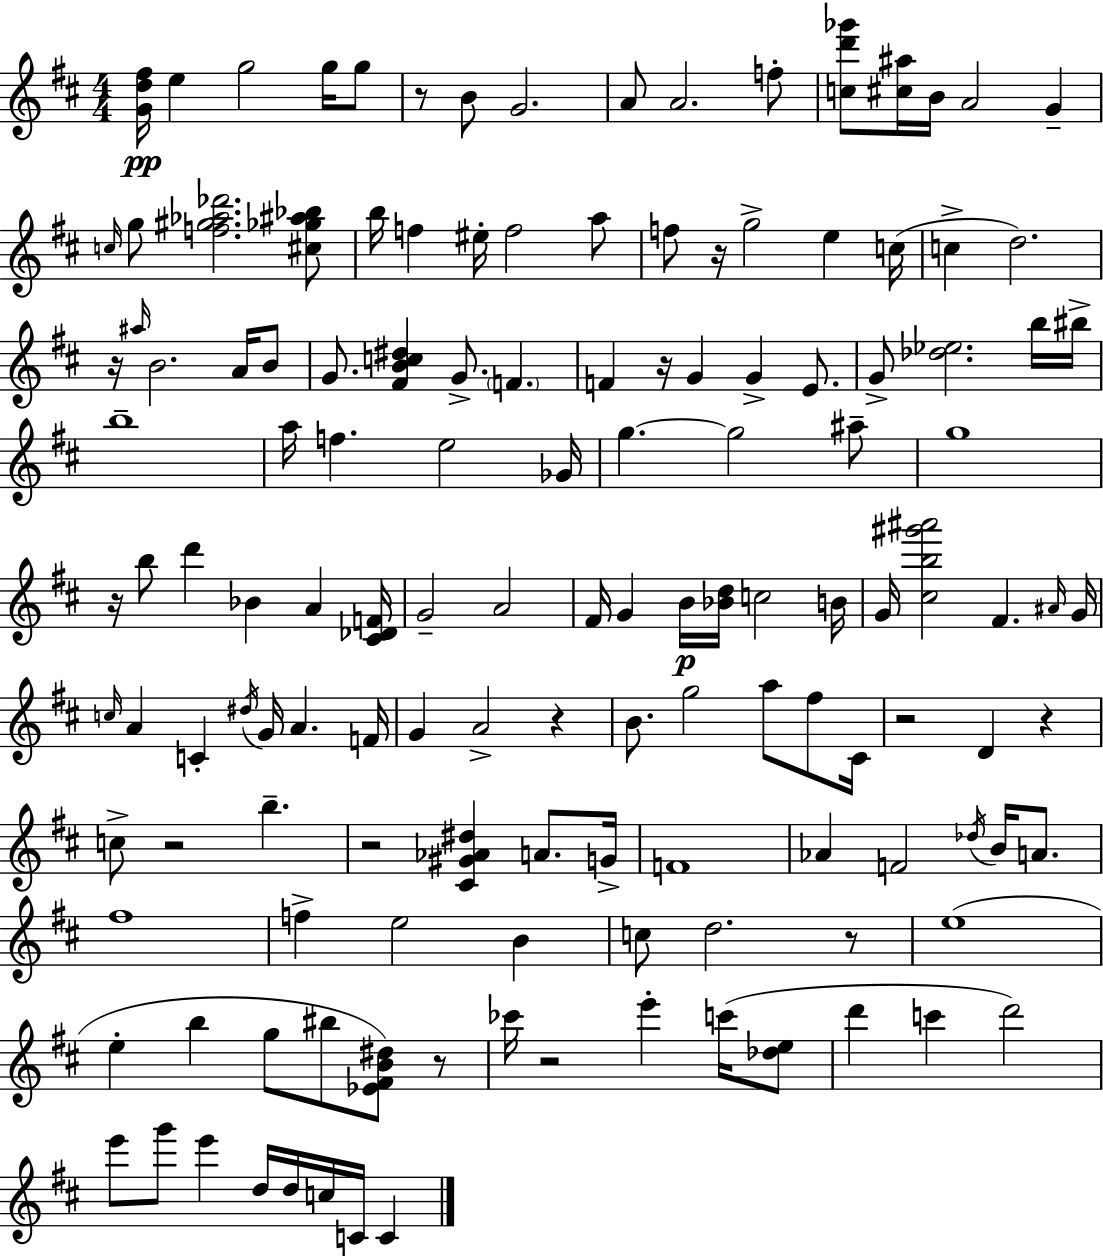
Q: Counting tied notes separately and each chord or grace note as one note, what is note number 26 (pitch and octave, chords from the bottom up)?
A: G5